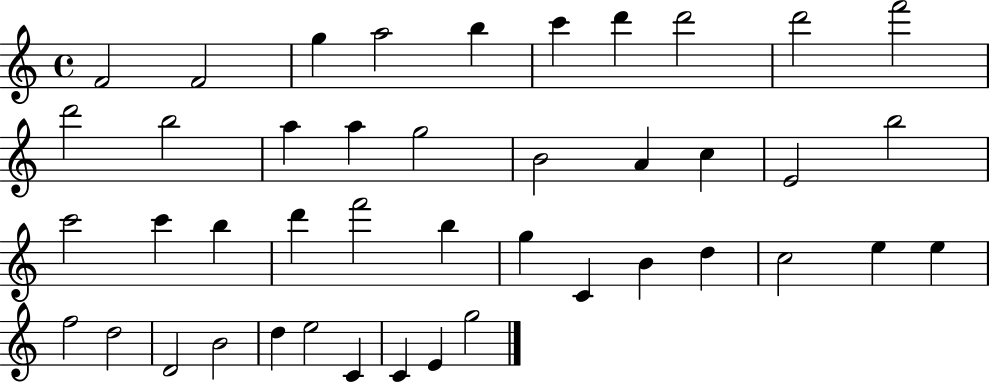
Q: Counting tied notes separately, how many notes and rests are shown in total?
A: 43